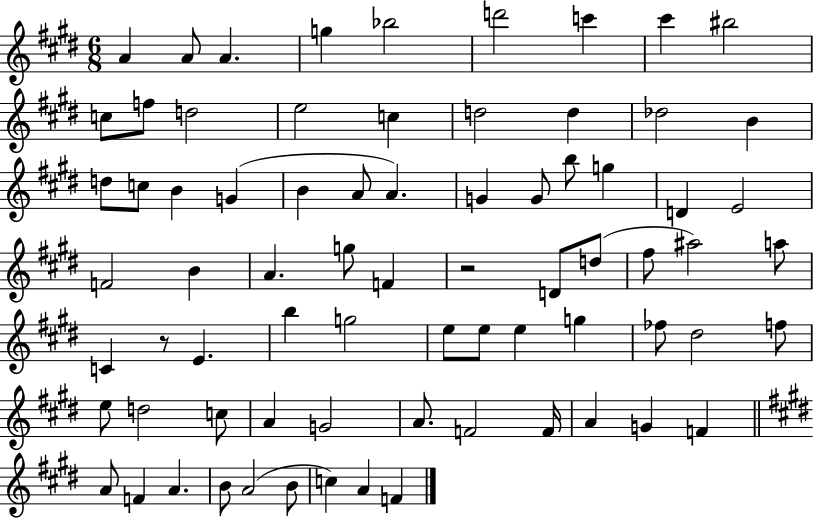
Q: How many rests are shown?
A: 2